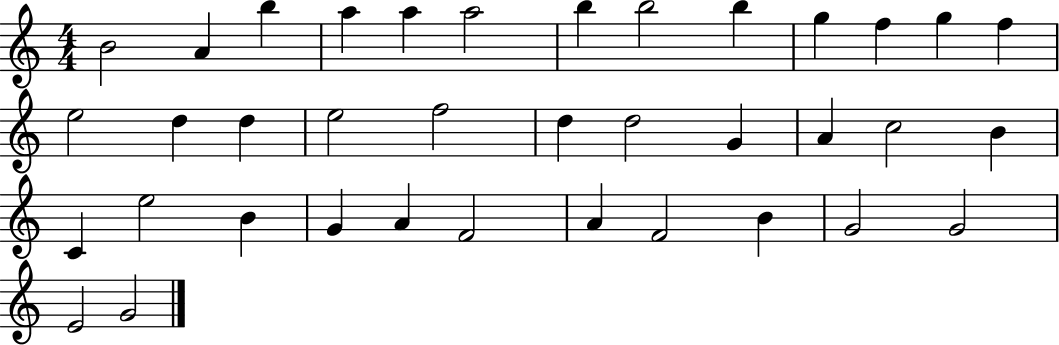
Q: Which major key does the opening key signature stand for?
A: C major